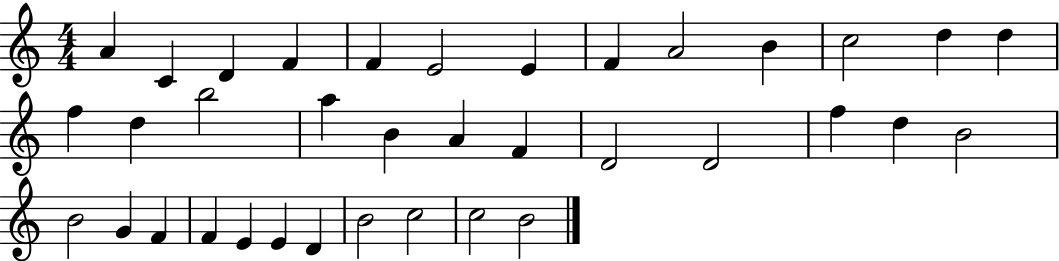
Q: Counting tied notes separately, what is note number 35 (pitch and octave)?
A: C5